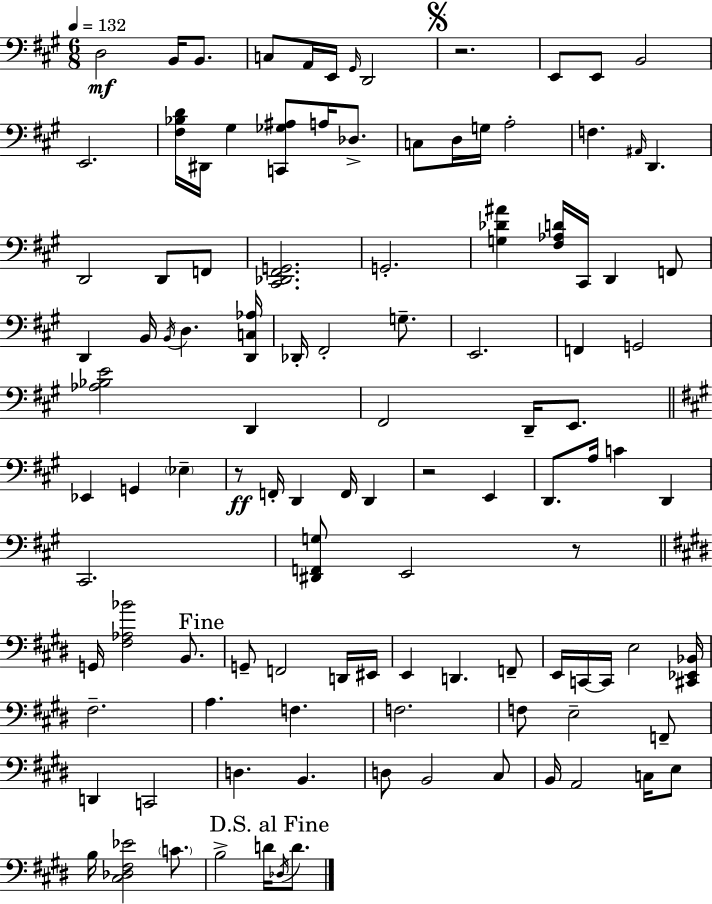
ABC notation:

X:1
T:
M:6/8
L:1/8
Q:1/4=132
K:A clef=bass
!mf!D,4 B,,/2 B,,3/2 | =C, A,,/2 E,,/2 {G,,/2} D,,4 !segno!| z6 | E,, E,, B,,4 |
E,,6 | [F,_B,D]/2 ^D,,/2 G,2 [=C,,_G,^A,] =A,/2 !accent!_D,3/2 | =C, D,/2 =G,/2 .A,4 | =F,3 {^A,,/2} D,,3 |
D,,4 D,, =F,, | [C,,_D,,F,,=G,,]6 | .=G,,6 | [=G,_D^A]2 [F,_A,=D]/2 C,,/2 =D,,2 =F,, |
D,,2 B,,/2 {/B,,/2} D,3 [D,,=C,_A,]/2 | ._D,,/2 .F,,4 !tenuto!=G,3/2 | E,,6 | =F,,2 =G,,4 |
[_A,_B,E]4 D,,2 | F,,4 !tenuto!D,,/2 E,,3/2 ||
K:A clef=bass
_E,,2 =G,,2 !tenuto!_E,2 | !ff!z .=F,,/2 D,,2 =F,,/2 D,,2 | z4 E,,2 | D,,3/2 A,/2 =C2 D,,2 |
C,,6 | [^D,,=F,,=G,] E,,4 z ||
K:E clef=bass
=G,,/2 [F,_A,_B]4 =B,,3/2 "^Fine"| !tenuto!=G,, =F,,4 =D,,/2 ^E,,/2 | E,,2 =D,,3 !tenuto!=F,, | E,,/2 =C,,/2- =C,,/2 E,4 [^C,,_E,,_B,,]/2 |
!tenuto!F,6 | A,3 =F,3 | =F,6 | =F, !tenuto!E,4 !tenuto!=F,, |
=D,,2 =C,,4 | =D,3 B,,3 | =D, B,,4 C, | B,,/2 A,,4 =C,/2 E, |
B,/2 [C,_D,F,_E]4 =C3/2 | !accent!B,4 =D/2 {/_D,/2} =D3/2 "^D.S. al Fine"|]